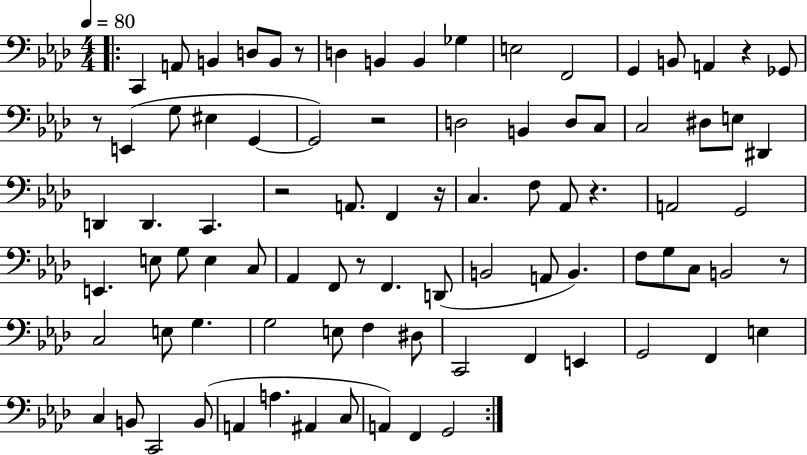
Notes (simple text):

C2/q A2/e B2/q D3/e B2/e R/e D3/q B2/q B2/q Gb3/q E3/h F2/h G2/q B2/e A2/q R/q Gb2/e R/e E2/q G3/e E#3/q G2/q G2/h R/h D3/h B2/q D3/e C3/e C3/h D#3/e E3/e D#2/q D2/q D2/q. C2/q. R/h A2/e. F2/q R/s C3/q. F3/e Ab2/e R/q. A2/h G2/h E2/q. E3/e G3/e E3/q C3/e Ab2/q F2/e R/e F2/q. D2/e B2/h A2/e B2/q. F3/e G3/e C3/e B2/h R/e C3/h E3/e G3/q. G3/h E3/e F3/q D#3/e C2/h F2/q E2/q G2/h F2/q E3/q C3/q B2/e C2/h B2/e A2/q A3/q. A#2/q C3/e A2/q F2/q G2/h